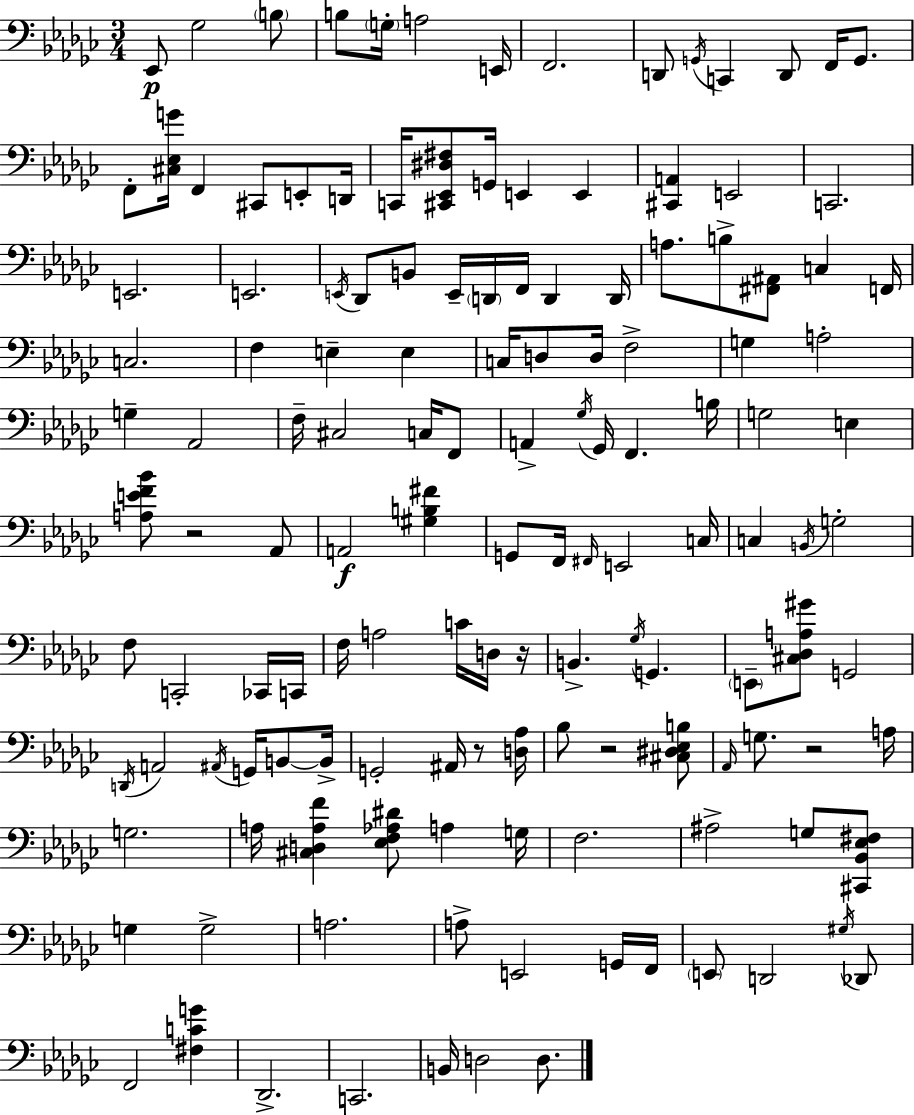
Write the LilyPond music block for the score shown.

{
  \clef bass
  \numericTimeSignature
  \time 3/4
  \key ees \minor
  ees,8\p ges2 \parenthesize b8 | b8 \parenthesize g16-. a2 e,16 | f,2. | d,8 \acciaccatura { g,16 } c,4 d,8 f,16 g,8. | \break f,8-. <cis ees g'>16 f,4 cis,8 e,8-. d,16 | c,16 <cis, ees, dis fis>8 g,16 e,4 e,4 | <cis, a,>4 e,2 | c,2. | \break e,2. | e,2. | \acciaccatura { e,16 } des,8 b,8 e,16-- \parenthesize d,16 f,16 d,4 d,16 | a8. b8-> <fis, ais,>8 c4 f,16 | \break c2. | f4 e4-- e4 | c16 d8 d16 f2-> | g4 a2-. | \break g4-- aes,2 | f16-- cis2 c16 f,8 | a,4-> \acciaccatura { ges16 } ges,16 f,4. b16 | g2 e4 | \break <a e' f' bes'>8 r2 aes,8 | a,2\f <gis b fis'>4 | g,8 f,16 \grace { fis,16 } e,2 c16 | c4 \acciaccatura { b,16 } g2-. | \break f8 c,2-. ces,16 c,16 | f16 a2 c'16 d16 r16 | b,4.-> \acciaccatura { ges16 } g,4. | \parenthesize e,8-- <cis des a gis'>8 g,2 | \break \acciaccatura { d,16 } a,2 \acciaccatura { ais,16 } g,16 b,8~ b,16-> | g,2-. ais,16 r8 <d aes>16 | bes8 r2 <cis dis ees b>8 | \grace { aes,16 } g8. r2 a16 | \break g2. | a16 <cis d a f'>4 <ees f aes dis'>8 a4 g16 | f2. | ais2-> g8 <cis, bes, ees fis>8 | \break g4 g2-> | a2. | a8-> e,2 g,16 f,16 | \parenthesize e,8 d,2 \acciaccatura { gis16 } des,8 | \break f,2 <fis c' g'>4 | des,2.-> | c,2. | b,16 d2 d8. | \break \bar "|."
}